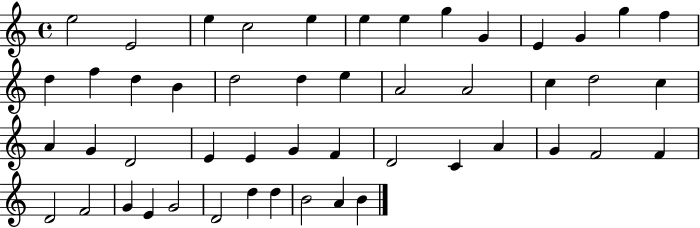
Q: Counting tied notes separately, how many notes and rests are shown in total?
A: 49